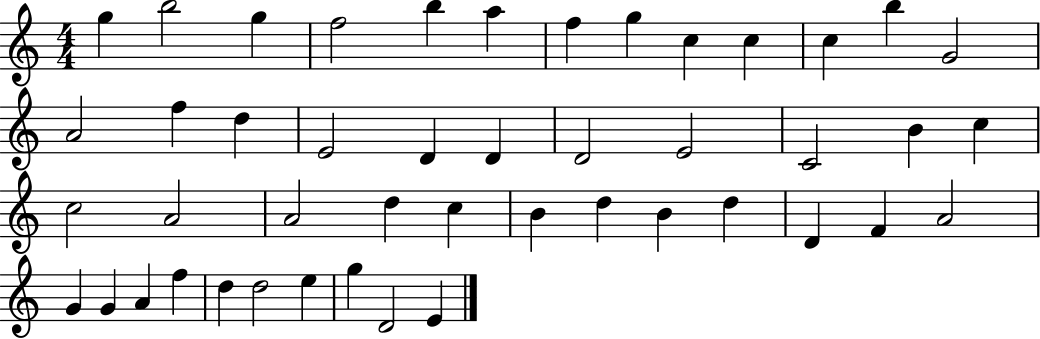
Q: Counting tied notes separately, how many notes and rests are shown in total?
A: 46